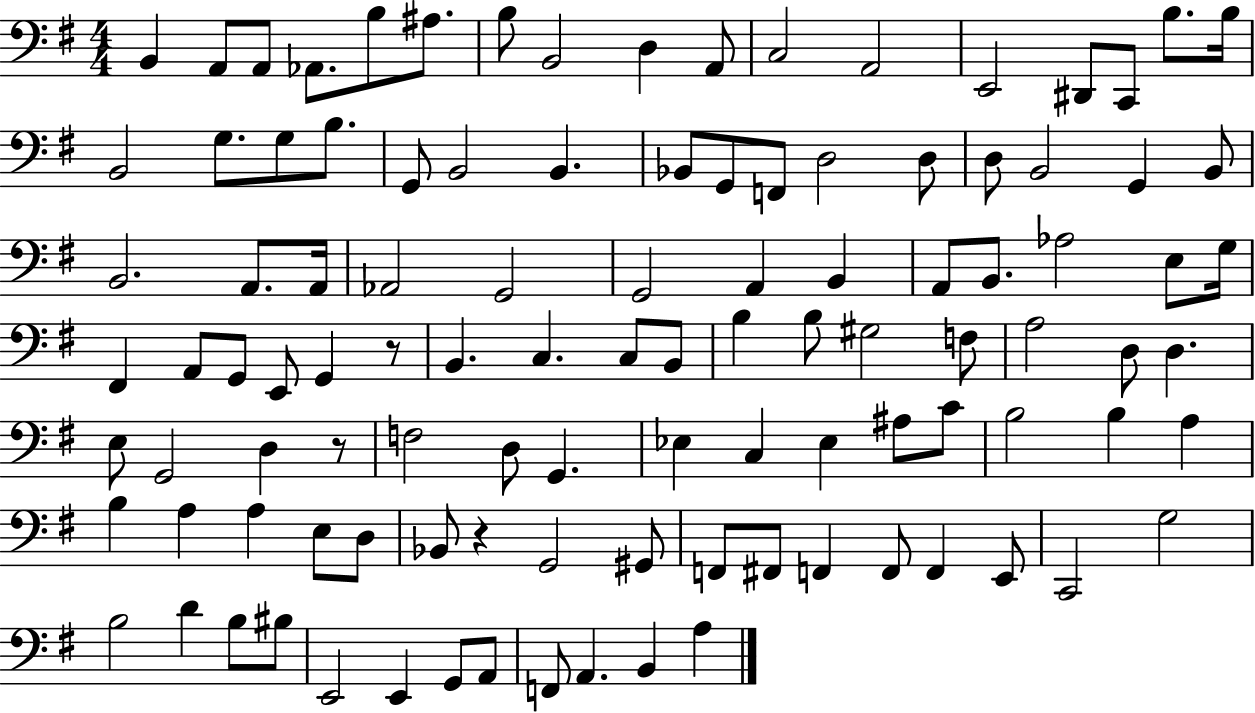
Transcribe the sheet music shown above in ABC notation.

X:1
T:
M:4/4
L:1/8
K:G clef=bass
B,,2 A,, A,, _A,,3/2 B, ^A,3/2 | B, B,,4 D,2 A,, | C,4 A,,4 | E,,4 ^D,, C,, B,3/2 B,/2 |
B,,4 G,3/2 G, B,3/2 | G,, B,,4 B,,3 | _B,, G,, =F,, D,4 D, | D, B,,4 G,,2 B,, |
B,,6 A,,3/2 A,,/2 | _A,,4 G,,4 | G,,4 A,,2 B,,2 | A,, B,,3/2 _A,4 E, G,/2 |
F,,2 A,, G,, E,, G,,2 z | B,,3 C,3 C, B,, | B,2 B, ^G,4 =F, | A,4 D, D,3 |
E, G,,4 D,2 z | =F,4 D, G,,3 | _E,2 C,2 _E,2 ^A, C | B,4 B,2 A,2 |
B,2 A,2 A,2 E, D, | _B,, z2 G,,4 ^G,, | =F,, ^F,, =F,,2 =F,, =F,,2 E,, | C,,4 G,4 |
B,4 D2 B, ^B, | E,,4 E,,2 G,, A,, | =F,, A,,3 B,,2 A,2 |]